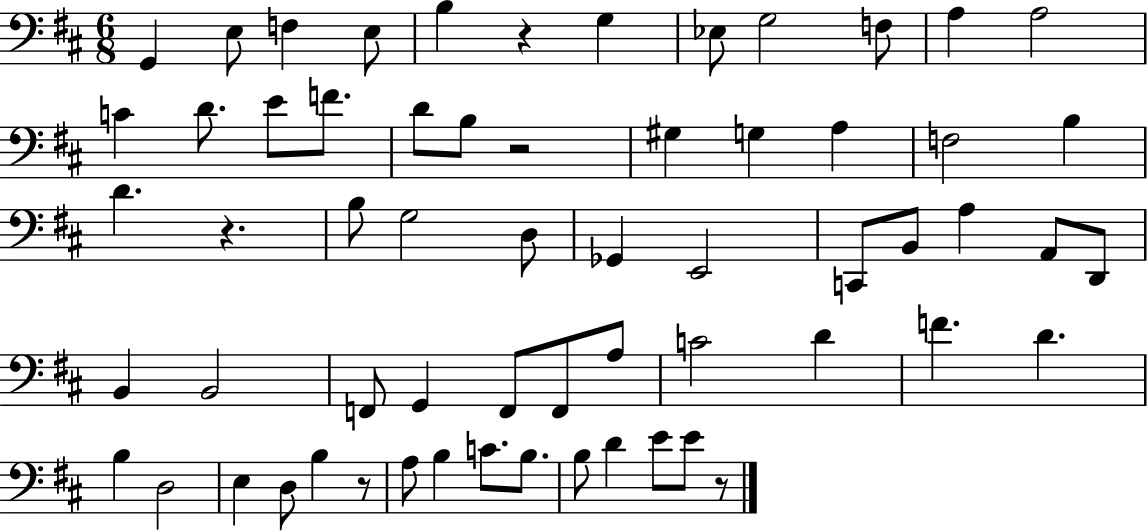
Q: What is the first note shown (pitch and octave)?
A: G2